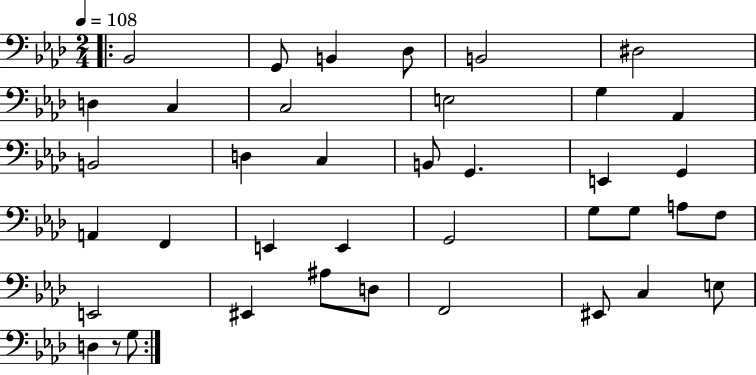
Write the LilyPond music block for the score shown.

{
  \clef bass
  \numericTimeSignature
  \time 2/4
  \key aes \major
  \tempo 4 = 108
  \repeat volta 2 { \bar ".|:" bes,2 | g,8 b,4 des8 | b,2 | dis2 | \break d4 c4 | c2 | e2 | g4 aes,4 | \break b,2 | d4 c4 | b,8 g,4. | e,4 g,4 | \break a,4 f,4 | e,4 e,4 | g,2 | g8 g8 a8 f8 | \break e,2 | eis,4 ais8 d8 | f,2 | eis,8 c4 e8 | \break d4 r8 g8 | }
}